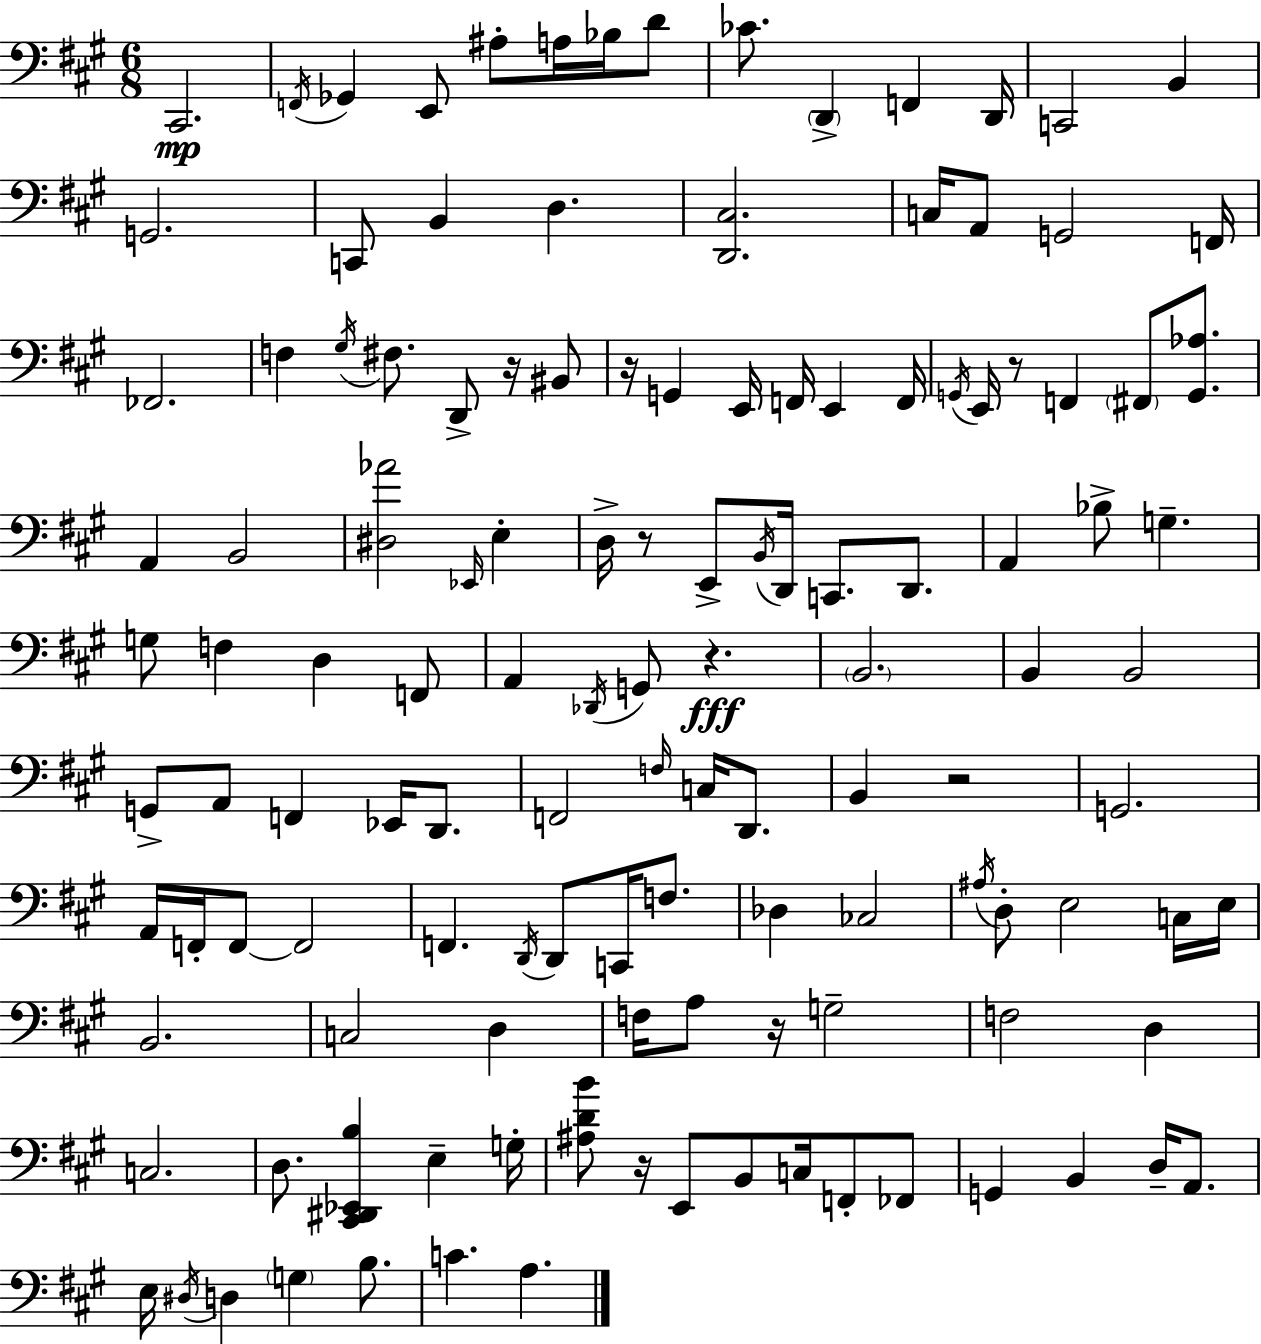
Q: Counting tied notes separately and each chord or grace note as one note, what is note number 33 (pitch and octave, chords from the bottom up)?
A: E2